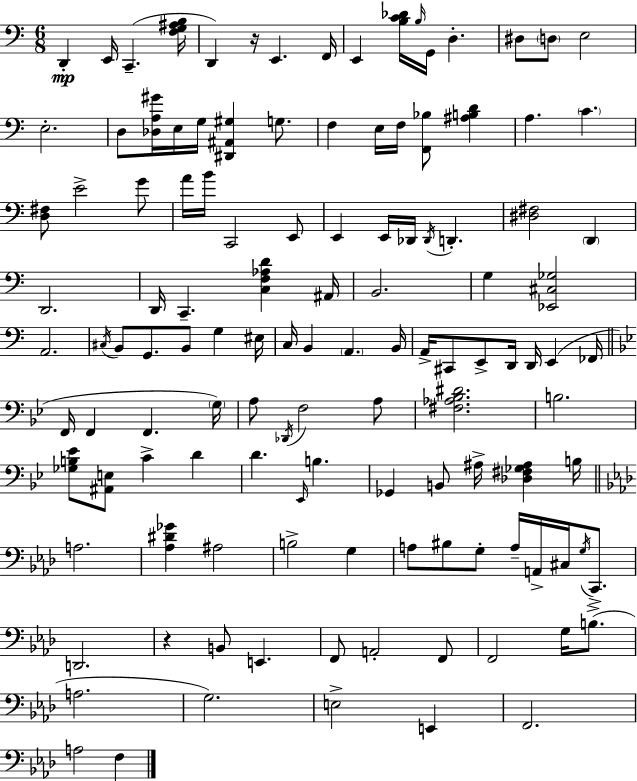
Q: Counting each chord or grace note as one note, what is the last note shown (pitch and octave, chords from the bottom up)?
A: F3